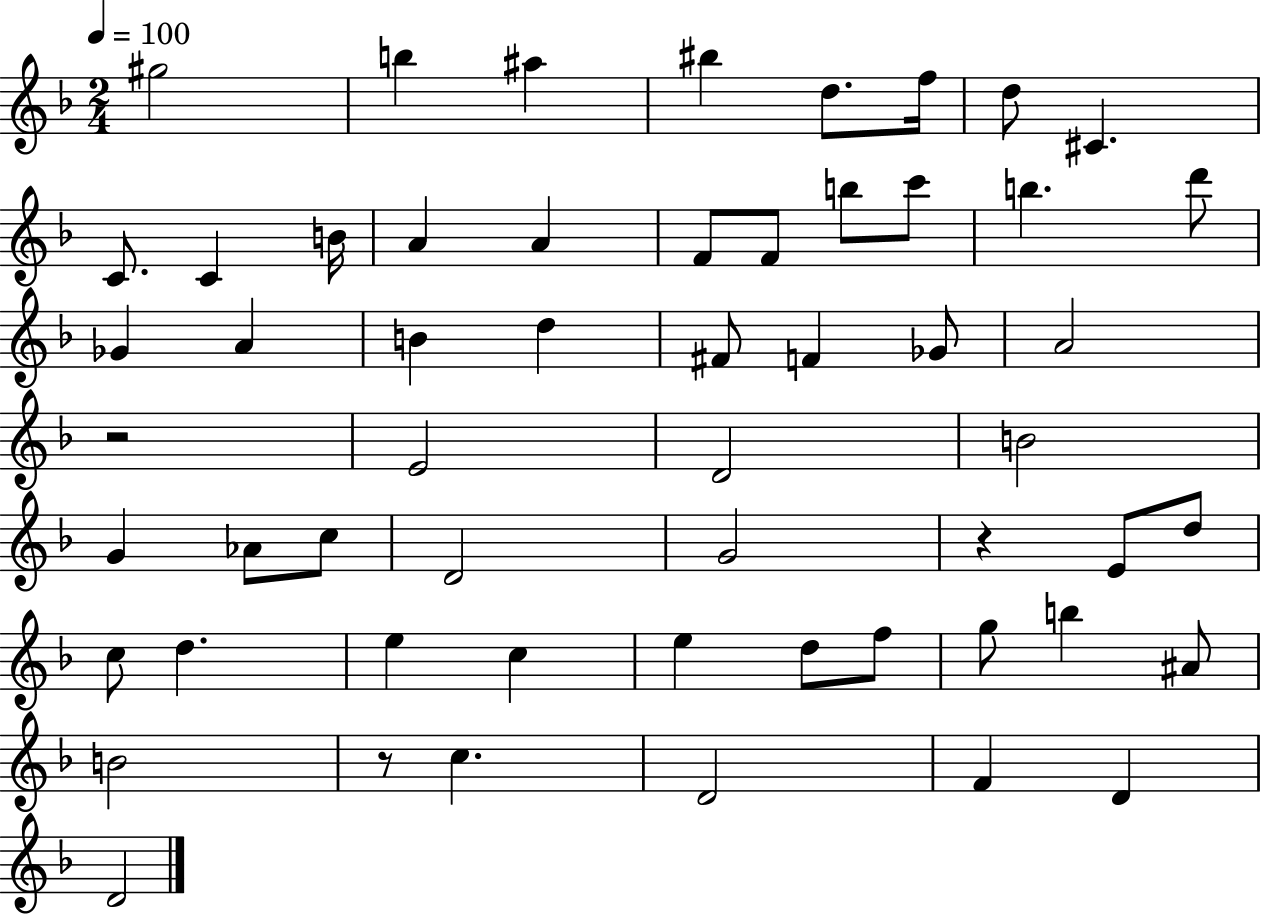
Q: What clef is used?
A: treble